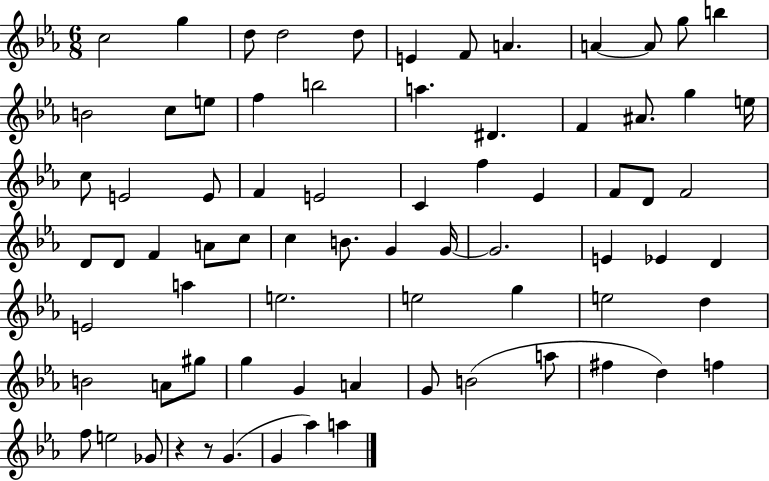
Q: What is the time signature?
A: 6/8